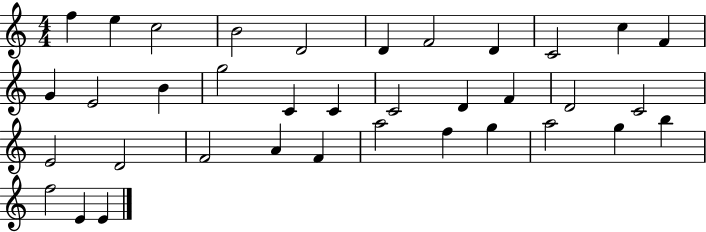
{
  \clef treble
  \numericTimeSignature
  \time 4/4
  \key c \major
  f''4 e''4 c''2 | b'2 d'2 | d'4 f'2 d'4 | c'2 c''4 f'4 | \break g'4 e'2 b'4 | g''2 c'4 c'4 | c'2 d'4 f'4 | d'2 c'2 | \break e'2 d'2 | f'2 a'4 f'4 | a''2 f''4 g''4 | a''2 g''4 b''4 | \break f''2 e'4 e'4 | \bar "|."
}